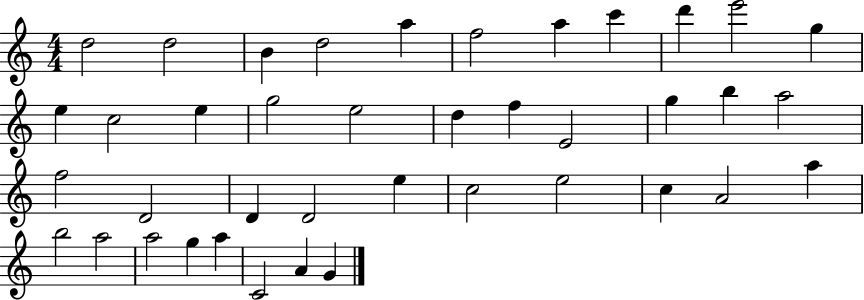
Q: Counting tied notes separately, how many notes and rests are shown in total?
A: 40